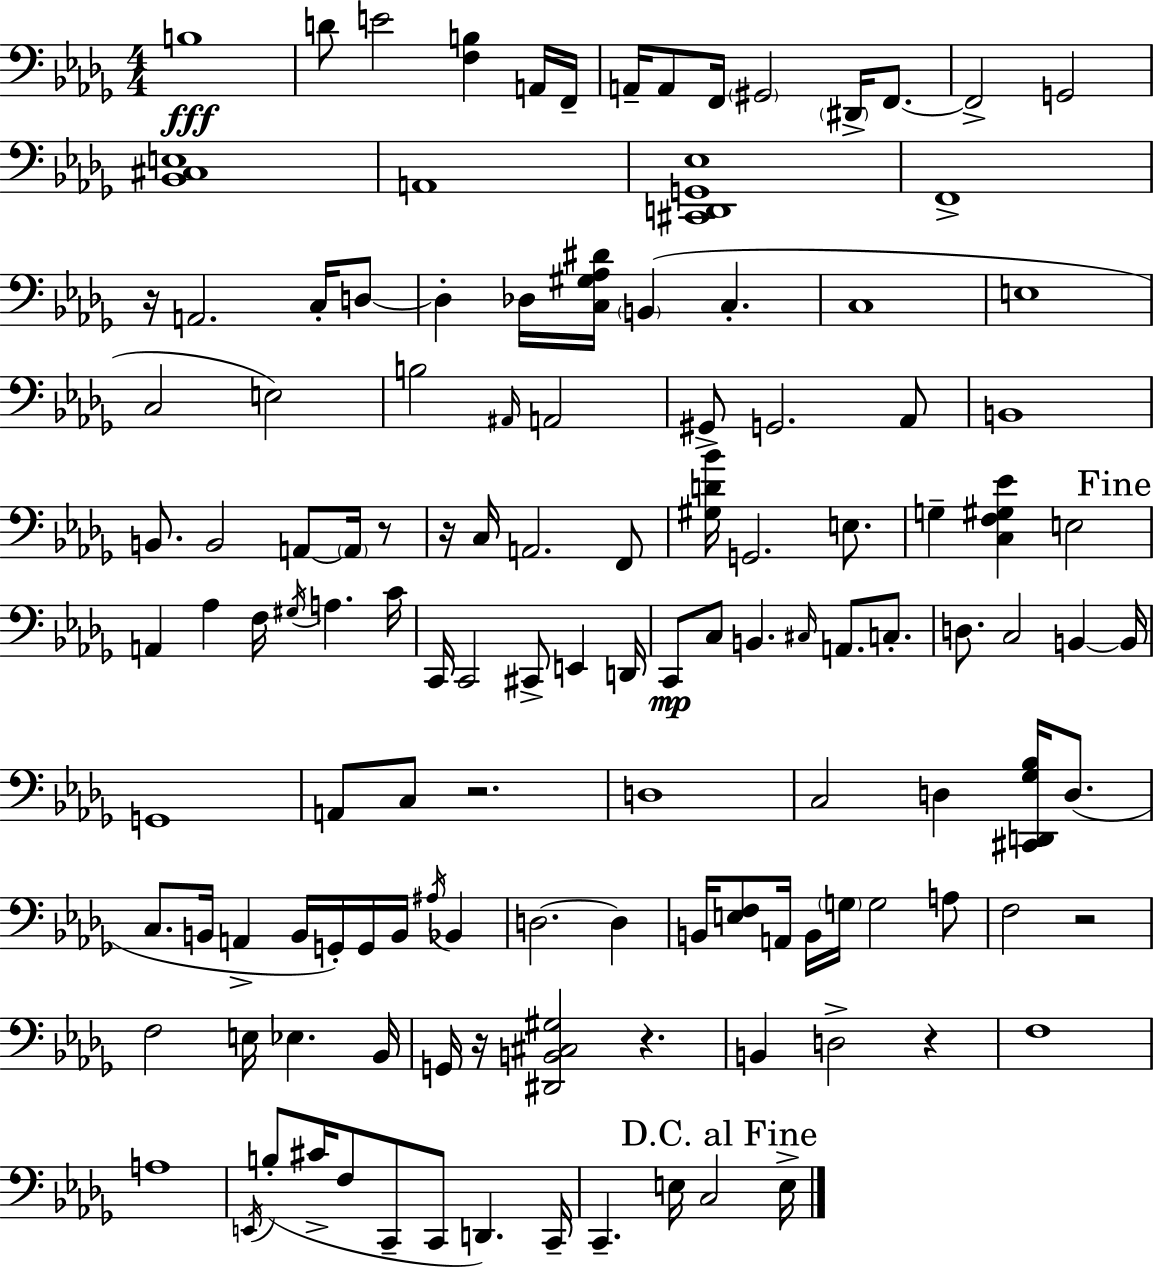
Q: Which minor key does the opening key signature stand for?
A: Bb minor